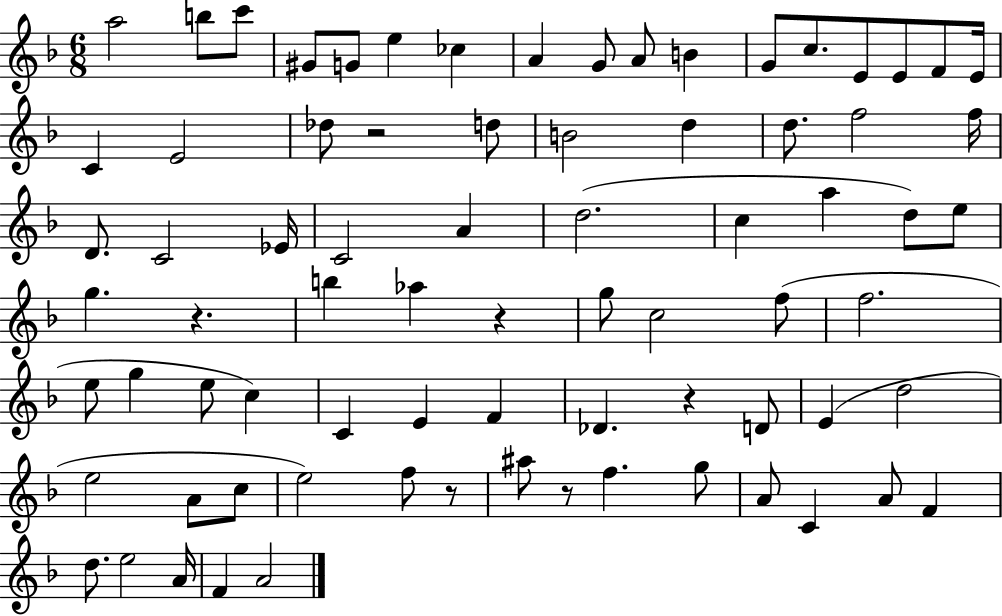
X:1
T:
M:6/8
L:1/8
K:F
a4 =b c' | ^G =G e2 _c2 | A2 G A =B2 | G c3/2 E E F E/2 |
C2 E4 | _d z4 =d | =B4 d2 | d3/2 f4 f/2 |
D3/2 C4 _E/2 | C4 A2 | (d6 | c2 a2 d) e |
g3 z3 | =b2 _a2 z2 | g c4 (f | f6 |
e g2 e c2) | C2 E2 F2 | _D3 z2 =D | (E2 d4 |
e4 A c | e4) f z | ^a z f3 g | A C2 A F2 |
d3/2 e4 A/2 | F2 A4 |]